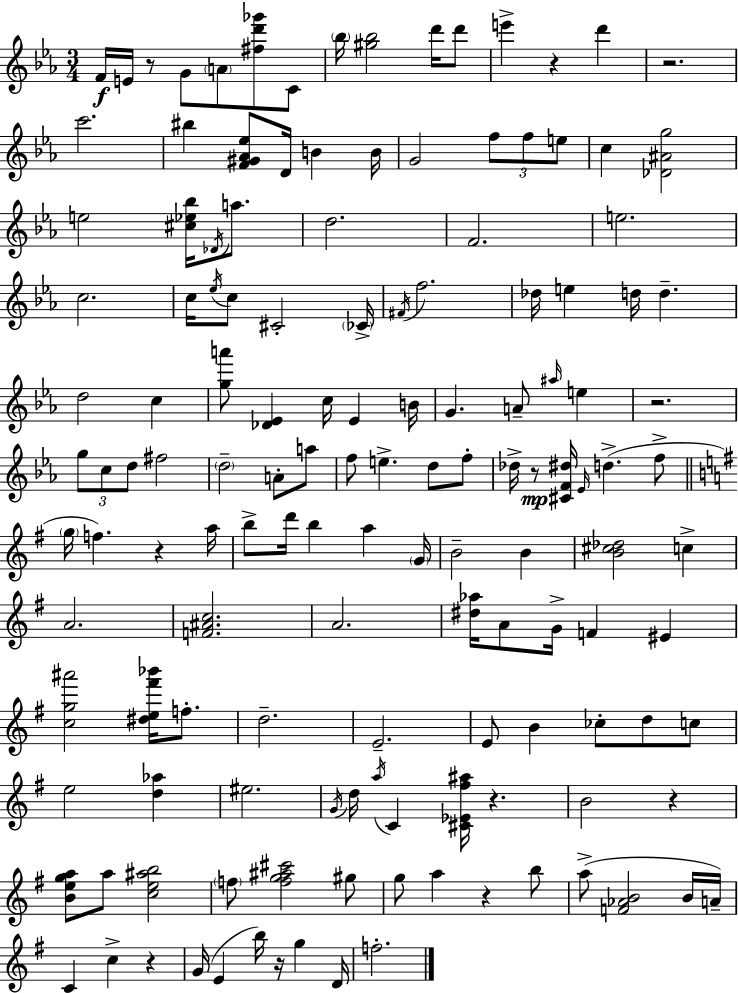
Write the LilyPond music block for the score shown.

{
  \clef treble
  \numericTimeSignature
  \time 3/4
  \key ees \major
  f'16\f e'16 r8 g'8 \parenthesize a'8 <fis'' d''' ges'''>8 c'8 | \parenthesize bes''16 <gis'' bes''>2 d'''16 d'''8 | e'''4-> r4 d'''4 | r2. | \break c'''2. | bis''4 <f' gis' aes' ees''>8 d'16 b'4 b'16 | g'2 \tuplet 3/2 { f''8 f''8 e''8 } | c''4 <des' ais' g''>2 | \break e''2 <cis'' ees'' bes''>16 \acciaccatura { des'16 } a''8. | d''2. | f'2. | e''2. | \break c''2. | c''16 \acciaccatura { ees''16 } c''8 cis'2-. \parenthesize ces'16-> | \acciaccatura { fis'16 } f''2. | des''16 e''4 d''16 d''4.-- | \break d''2 c''4 | <g'' a'''>8 <des' ees'>4 c''16 ees'4 b'16 | g'4. a'8-- \grace { ais''16 } e''4 | r2. | \break \tuplet 3/2 { g''8 c''8 d''8 } fis''2 | \parenthesize d''2-- a'8-. a''8 | f''8 e''4.-> d''8 f''8-. | des''16-> r8\mp <cis' f' dis''>16 \grace { ees'16 }( d''4.-> f''8-> | \break \bar "||" \break \key g \major \parenthesize g''16 f''4.) r4 a''16 | b''8-> d'''16 b''4 a''4 \parenthesize g'16 | b'2-- b'4 | <b' cis'' des''>2 c''4-> | \break a'2. | <f' ais' c''>2. | a'2. | <dis'' aes''>16 a'8 g'16-> f'4 eis'4 | \break <c'' g'' ais'''>2 <dis'' e'' fis''' bes'''>16 f''8.-. | d''2.-- | e'2.-- | e'8 b'4 ces''8-. d''8 c''8 | \break e''2 <d'' aes''>4 | eis''2. | \acciaccatura { g'16 } d''16 \acciaccatura { a''16 } c'4 <cis' ees' fis'' ais''>16 r4. | b'2 r4 | \break <b' e'' g'' a''>8 a''8 <c'' e'' ais'' b''>2 | \parenthesize f''8 <f'' g'' ais'' cis'''>2 gis''8 | g''8 a''4 r4 b''8 | a''8->( <f' aes' b'>2 b'16 a'16--) | \break c'4 c''4-> r4 | g'16( e'4 b''16) r16 g''4 d'16 | f''2.-. | \bar "|."
}